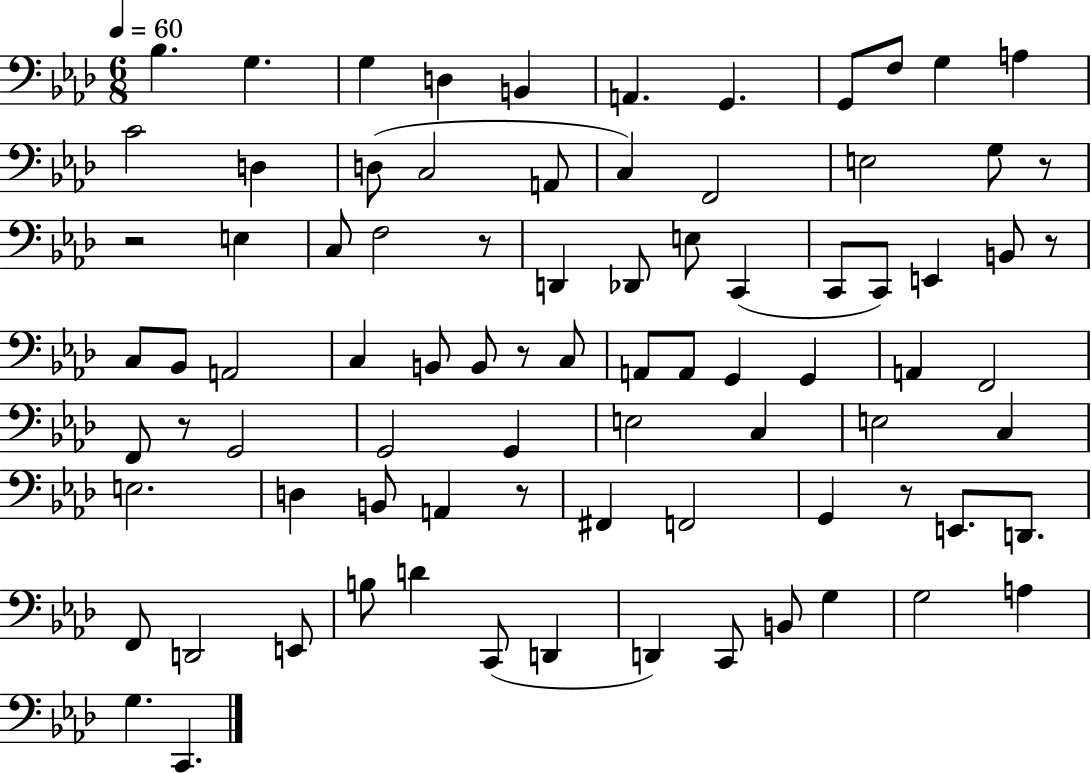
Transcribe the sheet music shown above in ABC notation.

X:1
T:
M:6/8
L:1/8
Q:1/4=60
K:Ab clef=bass
B,3 G,3 | G,2 =D,2 =B,,2 | =A,,3 G,,3 | G,, F, G,2 =A,2 |
C4 =D,2 | (=D, C,4 =A,, | C,2) F,,4 | =E,4 G, z |
z4 =E,2 | C, F,4 z | =D,,2 _D,, =E, (C,,2 | C,, C,,) =E,,2 =B,, z |
C, B,, =A,,4 | C,2 =B,, =B,, z C, | =A,, =A,, G,,2 G,,2 | =A,,2 F,,4 |
F,, z G,,4 | G,,4 G,,2 | =E,4 C,2 | =E,4 C,2 |
=E,6 | =D,2 =B,, =A,,2 z | ^F,,2 =F,,4 | G,,2 z =E,,3/2 =D,,3/2 |
F,, =D,,4 =E,, | =B, =D2 (C,, =D,,2 | =D,,2) C,, =B,, G,2 | G,4 =A,2 |
G,3 C,,3 |]